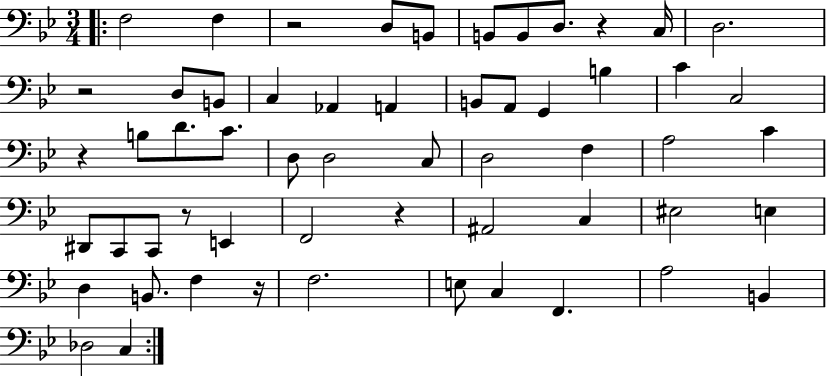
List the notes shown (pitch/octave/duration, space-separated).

F3/h F3/q R/h D3/e B2/e B2/e B2/e D3/e. R/q C3/s D3/h. R/h D3/e B2/e C3/q Ab2/q A2/q B2/e A2/e G2/q B3/q C4/q C3/h R/q B3/e D4/e. C4/e. D3/e D3/h C3/e D3/h F3/q A3/h C4/q D#2/e C2/e C2/e R/e E2/q F2/h R/q A#2/h C3/q E#3/h E3/q D3/q B2/e. F3/q R/s F3/h. E3/e C3/q F2/q. A3/h B2/q Db3/h C3/q